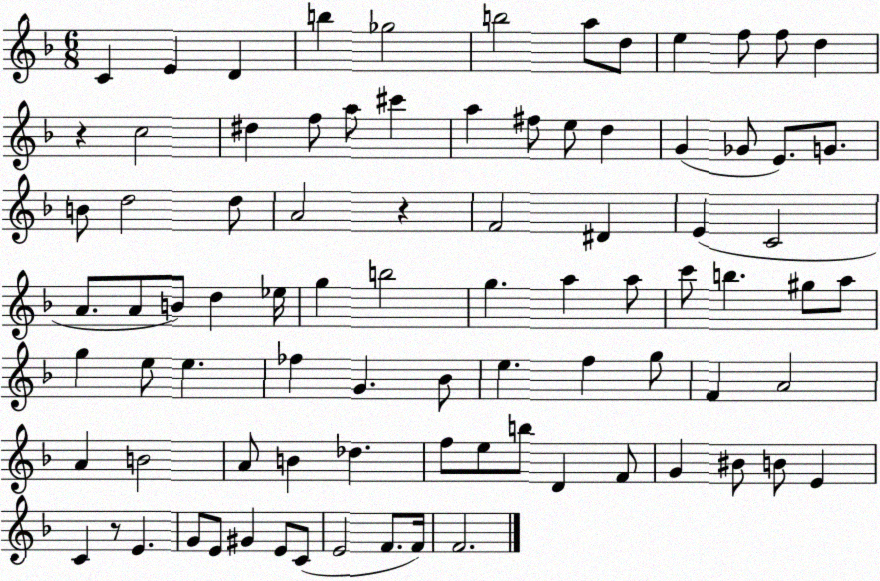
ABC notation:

X:1
T:
M:6/8
L:1/8
K:F
C2 E2 D2 | =b2 _g4 | =b4 a d | e2 f f d2 |
z2 c4 | ^d2 f a ^c'2 | a2 ^f e d2 | (G2 _G E3/2) =G3/2 |
=B d4 d | A4 z2 | F4 ^D2 | (E2 C4 |
A3/2 A =B) d2 _e/2 | g2 =b4 | g3 a2 a | c' =b3 ^g a |
g2 e e3 | _f2 G3 B | e3 f2 g | F2 A4 |
A2 =B4 | A =B2 _d3 | f e =b D2 F | G2 ^B =B E2 |
C2 z E3 | G E ^G2 E (C | E4 F3/2 F/2) | F6 |]